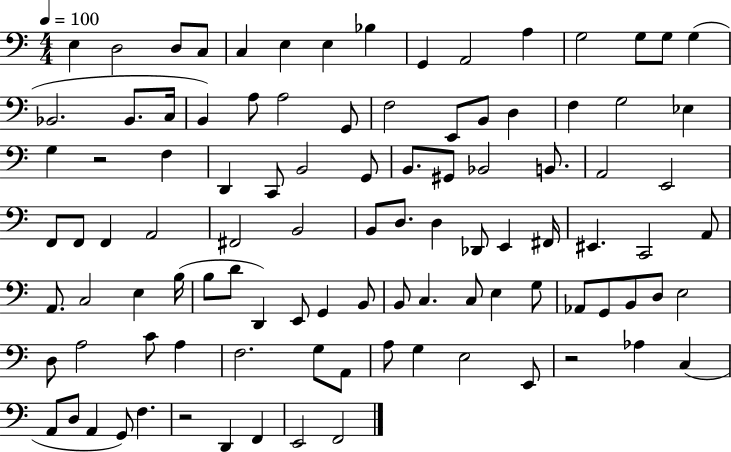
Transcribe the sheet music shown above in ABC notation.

X:1
T:
M:4/4
L:1/8
Q:1/4=100
K:C clef=bass
E,2 D,4 D, C, | C,2 E,2 E,2 _B,2 | G,,2 A,,4 A,2 | G,4 G, G, (G,2 |
_B,,6 _B,,3/2 C,/2 | B,,2) A, A,4 G,, | F,4 E,, B,, D,2 | F,2 G,4 _E,2 |
G,2 z4 F,2 | D,,2 C,, B,,4 G,, | B,,3/2 ^G,, _B,,4 =B,,3/2 | A,,4 E,,4 |
F,, F,, F,,2 A,,4 | ^F,,4 B,,4 | B,, D,3/2 D,2 _D,, E,,2 ^F,,/2 | ^E,,3 C,,4 A,, |
A,,3/2 C,4 E,2 (B,/2 | B, D D,,2) E,, G,,2 B,, | B,, C,3 C, E,2 G, | _A,, G,, B,, D, E,4 |
D, A,4 C A,2 | F,6 G, A,, | A, G,2 E,4 E,, | z4 _A,2 (C,2 |
A,, D, A,,2 G,,) F,3 | z4 D,,2 F,,2 | E,,4 F,,4 |]